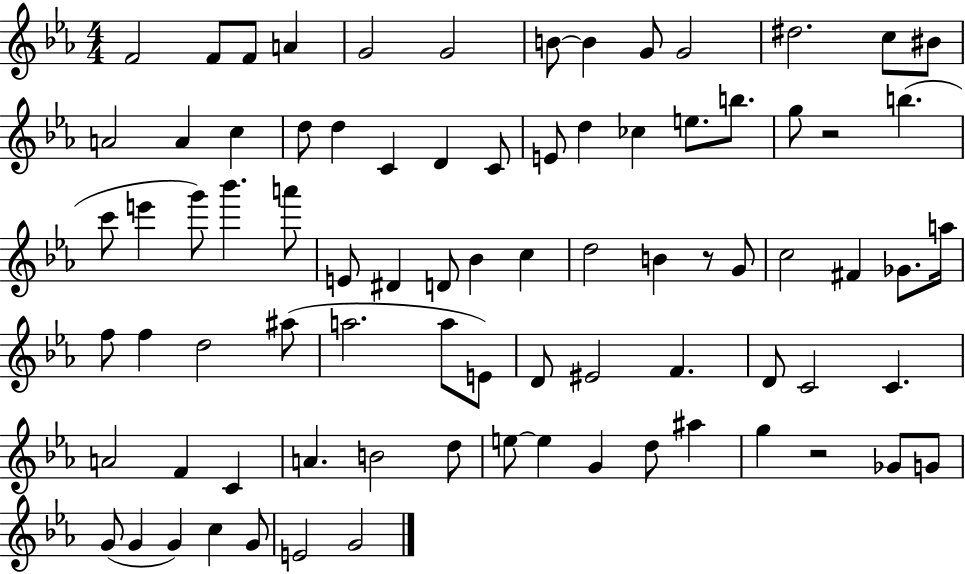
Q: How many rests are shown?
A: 3